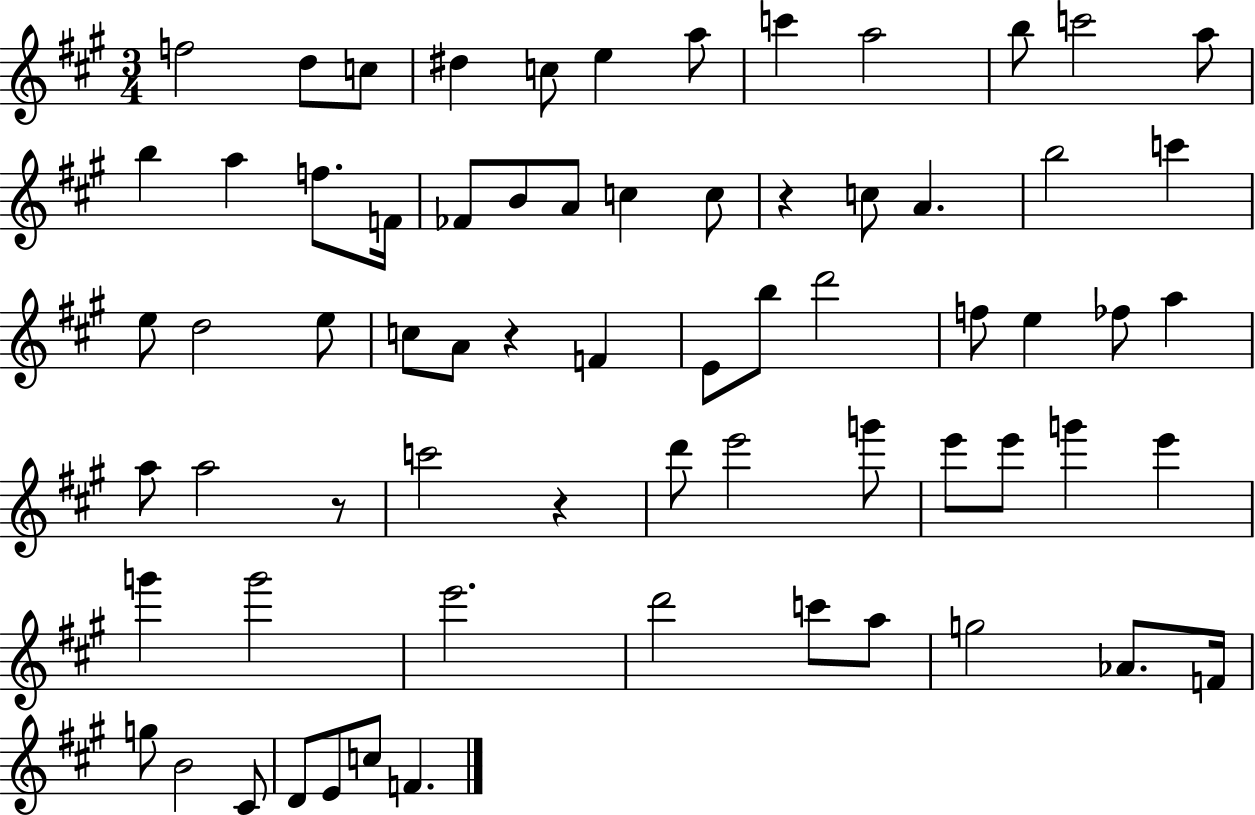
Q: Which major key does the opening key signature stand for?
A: A major